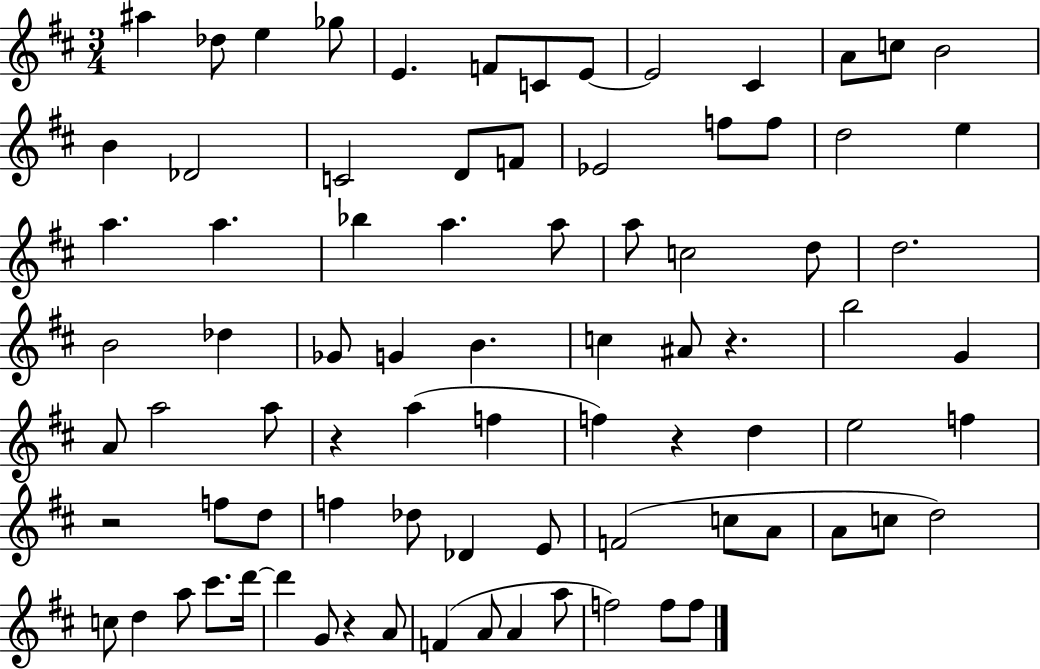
A#5/q Db5/e E5/q Gb5/e E4/q. F4/e C4/e E4/e E4/h C#4/q A4/e C5/e B4/h B4/q Db4/h C4/h D4/e F4/e Eb4/h F5/e F5/e D5/h E5/q A5/q. A5/q. Bb5/q A5/q. A5/e A5/e C5/h D5/e D5/h. B4/h Db5/q Gb4/e G4/q B4/q. C5/q A#4/e R/q. B5/h G4/q A4/e A5/h A5/e R/q A5/q F5/q F5/q R/q D5/q E5/h F5/q R/h F5/e D5/e F5/q Db5/e Db4/q E4/e F4/h C5/e A4/e A4/e C5/e D5/h C5/e D5/q A5/e C#6/e. D6/s D6/q G4/e R/q A4/e F4/q A4/e A4/q A5/e F5/h F5/e F5/e